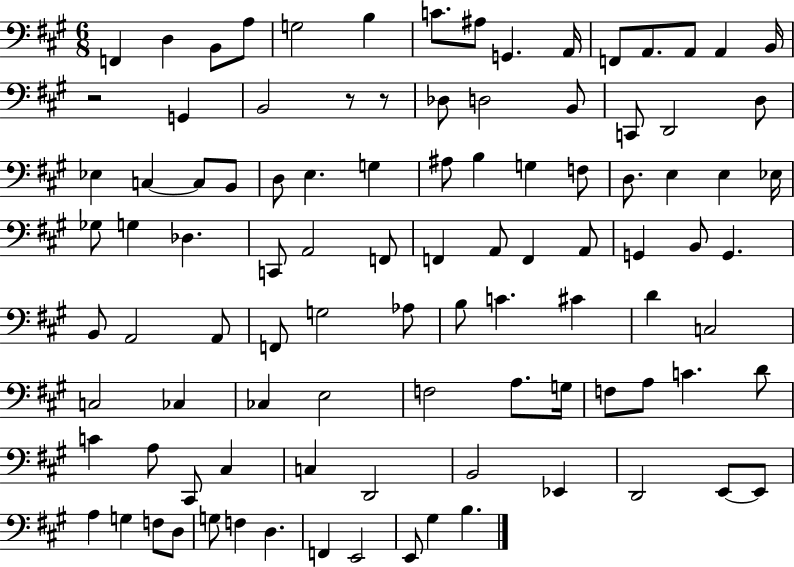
X:1
T:
M:6/8
L:1/8
K:A clef=bass
=F,,2 D,2 B,, A, | =G,4 B,2 | =C3/2 ^A, =G,,3 =A,,/2 | =F,, A,,3/2 A,, A,,2 B,,/2 |
z4 =G,,2 | B,,4 z z | _D, =D,4 B,, | =C,, D,,4 D, |
_E,2 =C,2- =C, B,, | D, E,3 =G,2 | ^A, B,2 =G,2 =F, | D,3/2 E,2 E,2 _E,/2 |
_G, =G,2 _D,3 | =C,, A,,4 =F,, | =F,,2 A,, =F,,2 A,, | =G,,2 B,, =G,,3 |
B,, A,,4 A,, | =F,, =G,4 _A, | B, =C3 ^C2 | D2 =C,4 |
=C,4 _C,2 | _C,2 E,4 | =F,4 A,3/2 =G,/2 | =F, A, =C3 D |
=C2 A, ^C,, ^C,2 | =C,2 D,,4 | B,,4 _E,,2 | D,,4 E,,- E,, |
A,2 =G,2 =F, D, | =G, =F,2 D,3 | =F,,2 E,,4 | E,, G,2 B,3 |]